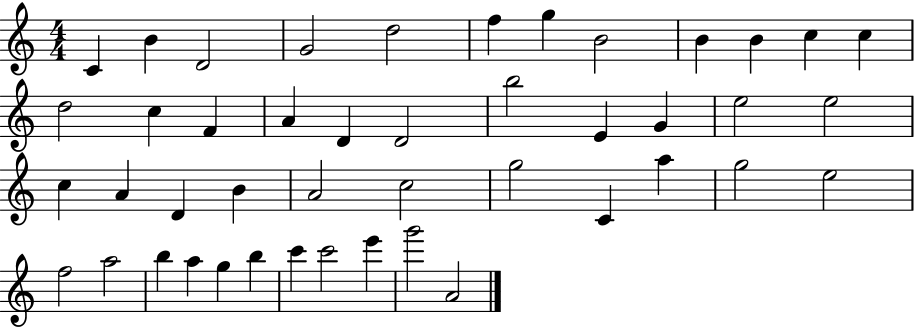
X:1
T:
M:4/4
L:1/8
K:C
C2 B2 D4 | G4 d4 | f2 g2 B4 | B2 B2 c2 c2 |
d4 c2 F2 | A2 D2 D4 | b4 E2 G2 | e4 e4 |
c2 A2 D2 B2 | A4 c4 | g4 C2 a2 | g4 e4 |
f4 a4 | b2 a2 g2 b2 | c'2 c'4 e'2 | g'4 A4 |]